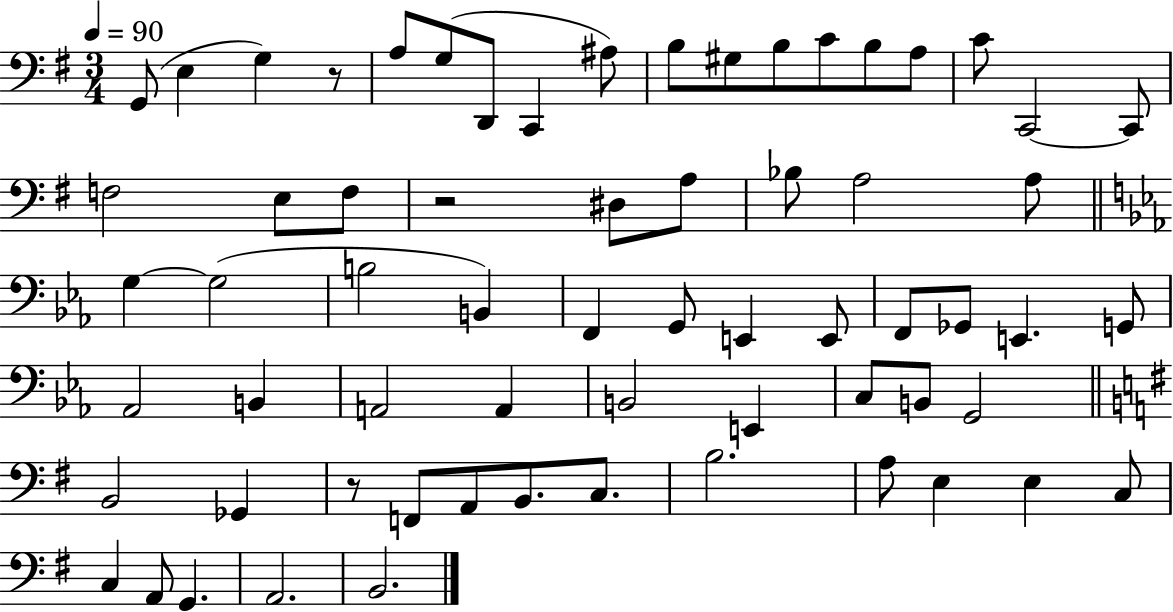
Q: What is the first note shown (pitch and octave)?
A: G2